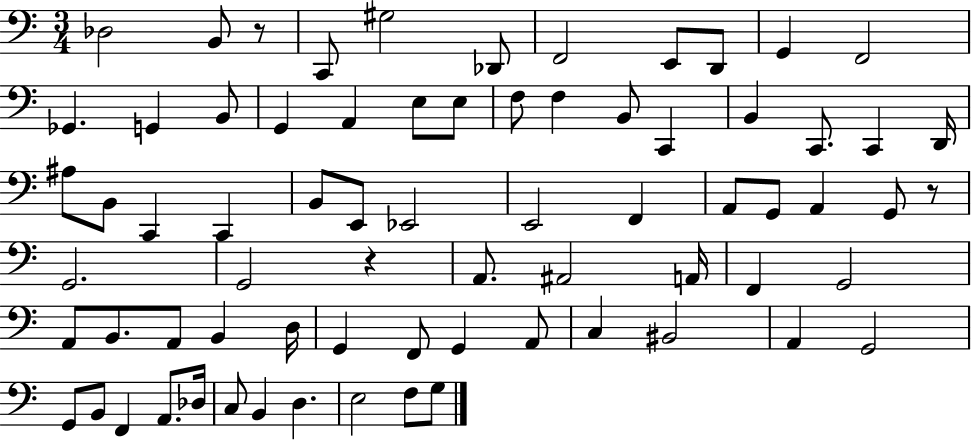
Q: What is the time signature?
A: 3/4